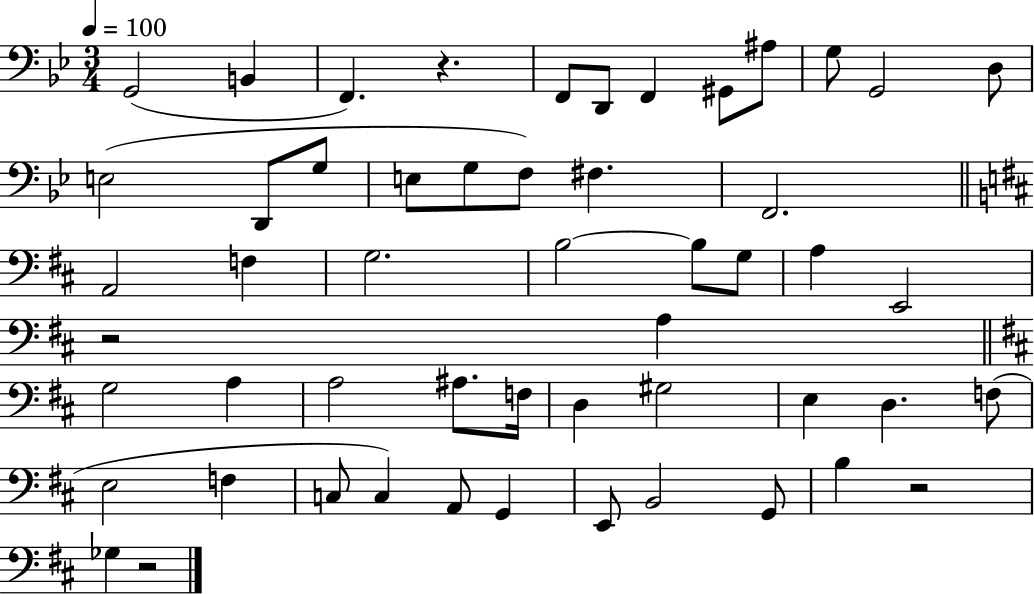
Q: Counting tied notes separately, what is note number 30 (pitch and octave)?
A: A3